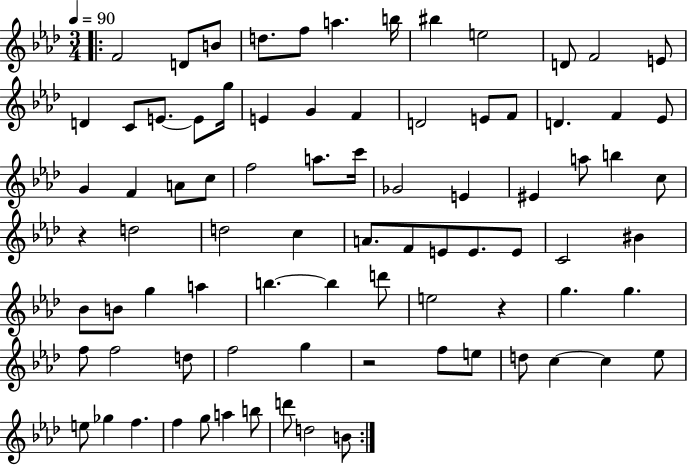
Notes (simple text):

F4/h D4/e B4/e D5/e. F5/e A5/q. B5/s B#5/q E5/h D4/e F4/h E4/e D4/q C4/e E4/e. E4/e G5/s E4/q G4/q F4/q D4/h E4/e F4/e D4/q. F4/q Eb4/e G4/q F4/q A4/e C5/e F5/h A5/e. C6/s Gb4/h E4/q E#4/q A5/e B5/q C5/e R/q D5/h D5/h C5/q A4/e. F4/e E4/e E4/e. E4/e C4/h B#4/q Bb4/e B4/e G5/q A5/q B5/q. B5/q D6/e E5/h R/q G5/q. G5/q. F5/e F5/h D5/e F5/h G5/q R/h F5/e E5/e D5/e C5/q C5/q Eb5/e E5/e Gb5/q F5/q. F5/q G5/e A5/q B5/e D6/e D5/h B4/e